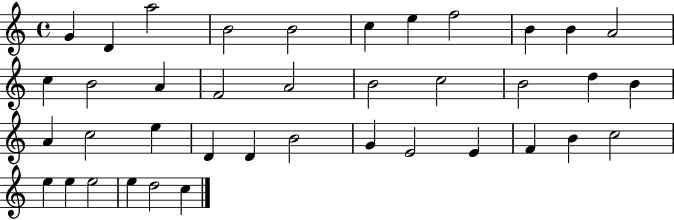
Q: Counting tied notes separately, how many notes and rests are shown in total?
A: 39